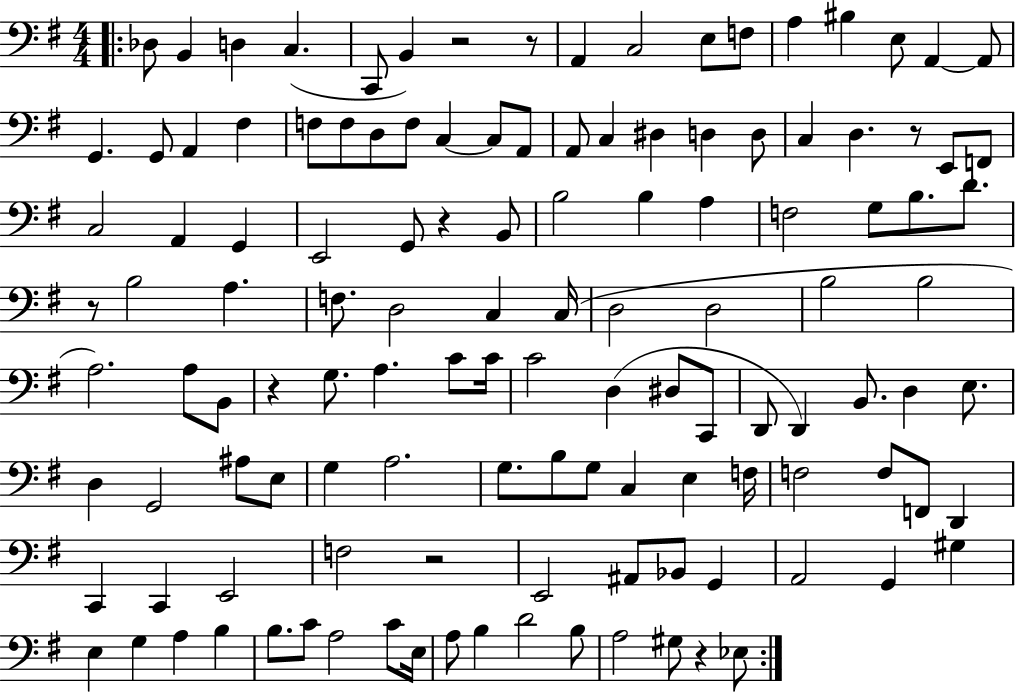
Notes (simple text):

Db3/e B2/q D3/q C3/q. C2/e B2/q R/h R/e A2/q C3/h E3/e F3/e A3/q B#3/q E3/e A2/q A2/e G2/q. G2/e A2/q F#3/q F3/e F3/e D3/e F3/e C3/q C3/e A2/e A2/e C3/q D#3/q D3/q D3/e C3/q D3/q. R/e E2/e F2/e C3/h A2/q G2/q E2/h G2/e R/q B2/e B3/h B3/q A3/q F3/h G3/e B3/e. D4/e. R/e B3/h A3/q. F3/e. D3/h C3/q C3/s D3/h D3/h B3/h B3/h A3/h. A3/e B2/e R/q G3/e. A3/q. C4/e C4/s C4/h D3/q D#3/e C2/e D2/e D2/q B2/e. D3/q E3/e. D3/q G2/h A#3/e E3/e G3/q A3/h. G3/e. B3/e G3/e C3/q E3/q F3/s F3/h F3/e F2/e D2/q C2/q C2/q E2/h F3/h R/h E2/h A#2/e Bb2/e G2/q A2/h G2/q G#3/q E3/q G3/q A3/q B3/q B3/e. C4/e A3/h C4/e E3/s A3/e B3/q D4/h B3/e A3/h G#3/e R/q Eb3/e